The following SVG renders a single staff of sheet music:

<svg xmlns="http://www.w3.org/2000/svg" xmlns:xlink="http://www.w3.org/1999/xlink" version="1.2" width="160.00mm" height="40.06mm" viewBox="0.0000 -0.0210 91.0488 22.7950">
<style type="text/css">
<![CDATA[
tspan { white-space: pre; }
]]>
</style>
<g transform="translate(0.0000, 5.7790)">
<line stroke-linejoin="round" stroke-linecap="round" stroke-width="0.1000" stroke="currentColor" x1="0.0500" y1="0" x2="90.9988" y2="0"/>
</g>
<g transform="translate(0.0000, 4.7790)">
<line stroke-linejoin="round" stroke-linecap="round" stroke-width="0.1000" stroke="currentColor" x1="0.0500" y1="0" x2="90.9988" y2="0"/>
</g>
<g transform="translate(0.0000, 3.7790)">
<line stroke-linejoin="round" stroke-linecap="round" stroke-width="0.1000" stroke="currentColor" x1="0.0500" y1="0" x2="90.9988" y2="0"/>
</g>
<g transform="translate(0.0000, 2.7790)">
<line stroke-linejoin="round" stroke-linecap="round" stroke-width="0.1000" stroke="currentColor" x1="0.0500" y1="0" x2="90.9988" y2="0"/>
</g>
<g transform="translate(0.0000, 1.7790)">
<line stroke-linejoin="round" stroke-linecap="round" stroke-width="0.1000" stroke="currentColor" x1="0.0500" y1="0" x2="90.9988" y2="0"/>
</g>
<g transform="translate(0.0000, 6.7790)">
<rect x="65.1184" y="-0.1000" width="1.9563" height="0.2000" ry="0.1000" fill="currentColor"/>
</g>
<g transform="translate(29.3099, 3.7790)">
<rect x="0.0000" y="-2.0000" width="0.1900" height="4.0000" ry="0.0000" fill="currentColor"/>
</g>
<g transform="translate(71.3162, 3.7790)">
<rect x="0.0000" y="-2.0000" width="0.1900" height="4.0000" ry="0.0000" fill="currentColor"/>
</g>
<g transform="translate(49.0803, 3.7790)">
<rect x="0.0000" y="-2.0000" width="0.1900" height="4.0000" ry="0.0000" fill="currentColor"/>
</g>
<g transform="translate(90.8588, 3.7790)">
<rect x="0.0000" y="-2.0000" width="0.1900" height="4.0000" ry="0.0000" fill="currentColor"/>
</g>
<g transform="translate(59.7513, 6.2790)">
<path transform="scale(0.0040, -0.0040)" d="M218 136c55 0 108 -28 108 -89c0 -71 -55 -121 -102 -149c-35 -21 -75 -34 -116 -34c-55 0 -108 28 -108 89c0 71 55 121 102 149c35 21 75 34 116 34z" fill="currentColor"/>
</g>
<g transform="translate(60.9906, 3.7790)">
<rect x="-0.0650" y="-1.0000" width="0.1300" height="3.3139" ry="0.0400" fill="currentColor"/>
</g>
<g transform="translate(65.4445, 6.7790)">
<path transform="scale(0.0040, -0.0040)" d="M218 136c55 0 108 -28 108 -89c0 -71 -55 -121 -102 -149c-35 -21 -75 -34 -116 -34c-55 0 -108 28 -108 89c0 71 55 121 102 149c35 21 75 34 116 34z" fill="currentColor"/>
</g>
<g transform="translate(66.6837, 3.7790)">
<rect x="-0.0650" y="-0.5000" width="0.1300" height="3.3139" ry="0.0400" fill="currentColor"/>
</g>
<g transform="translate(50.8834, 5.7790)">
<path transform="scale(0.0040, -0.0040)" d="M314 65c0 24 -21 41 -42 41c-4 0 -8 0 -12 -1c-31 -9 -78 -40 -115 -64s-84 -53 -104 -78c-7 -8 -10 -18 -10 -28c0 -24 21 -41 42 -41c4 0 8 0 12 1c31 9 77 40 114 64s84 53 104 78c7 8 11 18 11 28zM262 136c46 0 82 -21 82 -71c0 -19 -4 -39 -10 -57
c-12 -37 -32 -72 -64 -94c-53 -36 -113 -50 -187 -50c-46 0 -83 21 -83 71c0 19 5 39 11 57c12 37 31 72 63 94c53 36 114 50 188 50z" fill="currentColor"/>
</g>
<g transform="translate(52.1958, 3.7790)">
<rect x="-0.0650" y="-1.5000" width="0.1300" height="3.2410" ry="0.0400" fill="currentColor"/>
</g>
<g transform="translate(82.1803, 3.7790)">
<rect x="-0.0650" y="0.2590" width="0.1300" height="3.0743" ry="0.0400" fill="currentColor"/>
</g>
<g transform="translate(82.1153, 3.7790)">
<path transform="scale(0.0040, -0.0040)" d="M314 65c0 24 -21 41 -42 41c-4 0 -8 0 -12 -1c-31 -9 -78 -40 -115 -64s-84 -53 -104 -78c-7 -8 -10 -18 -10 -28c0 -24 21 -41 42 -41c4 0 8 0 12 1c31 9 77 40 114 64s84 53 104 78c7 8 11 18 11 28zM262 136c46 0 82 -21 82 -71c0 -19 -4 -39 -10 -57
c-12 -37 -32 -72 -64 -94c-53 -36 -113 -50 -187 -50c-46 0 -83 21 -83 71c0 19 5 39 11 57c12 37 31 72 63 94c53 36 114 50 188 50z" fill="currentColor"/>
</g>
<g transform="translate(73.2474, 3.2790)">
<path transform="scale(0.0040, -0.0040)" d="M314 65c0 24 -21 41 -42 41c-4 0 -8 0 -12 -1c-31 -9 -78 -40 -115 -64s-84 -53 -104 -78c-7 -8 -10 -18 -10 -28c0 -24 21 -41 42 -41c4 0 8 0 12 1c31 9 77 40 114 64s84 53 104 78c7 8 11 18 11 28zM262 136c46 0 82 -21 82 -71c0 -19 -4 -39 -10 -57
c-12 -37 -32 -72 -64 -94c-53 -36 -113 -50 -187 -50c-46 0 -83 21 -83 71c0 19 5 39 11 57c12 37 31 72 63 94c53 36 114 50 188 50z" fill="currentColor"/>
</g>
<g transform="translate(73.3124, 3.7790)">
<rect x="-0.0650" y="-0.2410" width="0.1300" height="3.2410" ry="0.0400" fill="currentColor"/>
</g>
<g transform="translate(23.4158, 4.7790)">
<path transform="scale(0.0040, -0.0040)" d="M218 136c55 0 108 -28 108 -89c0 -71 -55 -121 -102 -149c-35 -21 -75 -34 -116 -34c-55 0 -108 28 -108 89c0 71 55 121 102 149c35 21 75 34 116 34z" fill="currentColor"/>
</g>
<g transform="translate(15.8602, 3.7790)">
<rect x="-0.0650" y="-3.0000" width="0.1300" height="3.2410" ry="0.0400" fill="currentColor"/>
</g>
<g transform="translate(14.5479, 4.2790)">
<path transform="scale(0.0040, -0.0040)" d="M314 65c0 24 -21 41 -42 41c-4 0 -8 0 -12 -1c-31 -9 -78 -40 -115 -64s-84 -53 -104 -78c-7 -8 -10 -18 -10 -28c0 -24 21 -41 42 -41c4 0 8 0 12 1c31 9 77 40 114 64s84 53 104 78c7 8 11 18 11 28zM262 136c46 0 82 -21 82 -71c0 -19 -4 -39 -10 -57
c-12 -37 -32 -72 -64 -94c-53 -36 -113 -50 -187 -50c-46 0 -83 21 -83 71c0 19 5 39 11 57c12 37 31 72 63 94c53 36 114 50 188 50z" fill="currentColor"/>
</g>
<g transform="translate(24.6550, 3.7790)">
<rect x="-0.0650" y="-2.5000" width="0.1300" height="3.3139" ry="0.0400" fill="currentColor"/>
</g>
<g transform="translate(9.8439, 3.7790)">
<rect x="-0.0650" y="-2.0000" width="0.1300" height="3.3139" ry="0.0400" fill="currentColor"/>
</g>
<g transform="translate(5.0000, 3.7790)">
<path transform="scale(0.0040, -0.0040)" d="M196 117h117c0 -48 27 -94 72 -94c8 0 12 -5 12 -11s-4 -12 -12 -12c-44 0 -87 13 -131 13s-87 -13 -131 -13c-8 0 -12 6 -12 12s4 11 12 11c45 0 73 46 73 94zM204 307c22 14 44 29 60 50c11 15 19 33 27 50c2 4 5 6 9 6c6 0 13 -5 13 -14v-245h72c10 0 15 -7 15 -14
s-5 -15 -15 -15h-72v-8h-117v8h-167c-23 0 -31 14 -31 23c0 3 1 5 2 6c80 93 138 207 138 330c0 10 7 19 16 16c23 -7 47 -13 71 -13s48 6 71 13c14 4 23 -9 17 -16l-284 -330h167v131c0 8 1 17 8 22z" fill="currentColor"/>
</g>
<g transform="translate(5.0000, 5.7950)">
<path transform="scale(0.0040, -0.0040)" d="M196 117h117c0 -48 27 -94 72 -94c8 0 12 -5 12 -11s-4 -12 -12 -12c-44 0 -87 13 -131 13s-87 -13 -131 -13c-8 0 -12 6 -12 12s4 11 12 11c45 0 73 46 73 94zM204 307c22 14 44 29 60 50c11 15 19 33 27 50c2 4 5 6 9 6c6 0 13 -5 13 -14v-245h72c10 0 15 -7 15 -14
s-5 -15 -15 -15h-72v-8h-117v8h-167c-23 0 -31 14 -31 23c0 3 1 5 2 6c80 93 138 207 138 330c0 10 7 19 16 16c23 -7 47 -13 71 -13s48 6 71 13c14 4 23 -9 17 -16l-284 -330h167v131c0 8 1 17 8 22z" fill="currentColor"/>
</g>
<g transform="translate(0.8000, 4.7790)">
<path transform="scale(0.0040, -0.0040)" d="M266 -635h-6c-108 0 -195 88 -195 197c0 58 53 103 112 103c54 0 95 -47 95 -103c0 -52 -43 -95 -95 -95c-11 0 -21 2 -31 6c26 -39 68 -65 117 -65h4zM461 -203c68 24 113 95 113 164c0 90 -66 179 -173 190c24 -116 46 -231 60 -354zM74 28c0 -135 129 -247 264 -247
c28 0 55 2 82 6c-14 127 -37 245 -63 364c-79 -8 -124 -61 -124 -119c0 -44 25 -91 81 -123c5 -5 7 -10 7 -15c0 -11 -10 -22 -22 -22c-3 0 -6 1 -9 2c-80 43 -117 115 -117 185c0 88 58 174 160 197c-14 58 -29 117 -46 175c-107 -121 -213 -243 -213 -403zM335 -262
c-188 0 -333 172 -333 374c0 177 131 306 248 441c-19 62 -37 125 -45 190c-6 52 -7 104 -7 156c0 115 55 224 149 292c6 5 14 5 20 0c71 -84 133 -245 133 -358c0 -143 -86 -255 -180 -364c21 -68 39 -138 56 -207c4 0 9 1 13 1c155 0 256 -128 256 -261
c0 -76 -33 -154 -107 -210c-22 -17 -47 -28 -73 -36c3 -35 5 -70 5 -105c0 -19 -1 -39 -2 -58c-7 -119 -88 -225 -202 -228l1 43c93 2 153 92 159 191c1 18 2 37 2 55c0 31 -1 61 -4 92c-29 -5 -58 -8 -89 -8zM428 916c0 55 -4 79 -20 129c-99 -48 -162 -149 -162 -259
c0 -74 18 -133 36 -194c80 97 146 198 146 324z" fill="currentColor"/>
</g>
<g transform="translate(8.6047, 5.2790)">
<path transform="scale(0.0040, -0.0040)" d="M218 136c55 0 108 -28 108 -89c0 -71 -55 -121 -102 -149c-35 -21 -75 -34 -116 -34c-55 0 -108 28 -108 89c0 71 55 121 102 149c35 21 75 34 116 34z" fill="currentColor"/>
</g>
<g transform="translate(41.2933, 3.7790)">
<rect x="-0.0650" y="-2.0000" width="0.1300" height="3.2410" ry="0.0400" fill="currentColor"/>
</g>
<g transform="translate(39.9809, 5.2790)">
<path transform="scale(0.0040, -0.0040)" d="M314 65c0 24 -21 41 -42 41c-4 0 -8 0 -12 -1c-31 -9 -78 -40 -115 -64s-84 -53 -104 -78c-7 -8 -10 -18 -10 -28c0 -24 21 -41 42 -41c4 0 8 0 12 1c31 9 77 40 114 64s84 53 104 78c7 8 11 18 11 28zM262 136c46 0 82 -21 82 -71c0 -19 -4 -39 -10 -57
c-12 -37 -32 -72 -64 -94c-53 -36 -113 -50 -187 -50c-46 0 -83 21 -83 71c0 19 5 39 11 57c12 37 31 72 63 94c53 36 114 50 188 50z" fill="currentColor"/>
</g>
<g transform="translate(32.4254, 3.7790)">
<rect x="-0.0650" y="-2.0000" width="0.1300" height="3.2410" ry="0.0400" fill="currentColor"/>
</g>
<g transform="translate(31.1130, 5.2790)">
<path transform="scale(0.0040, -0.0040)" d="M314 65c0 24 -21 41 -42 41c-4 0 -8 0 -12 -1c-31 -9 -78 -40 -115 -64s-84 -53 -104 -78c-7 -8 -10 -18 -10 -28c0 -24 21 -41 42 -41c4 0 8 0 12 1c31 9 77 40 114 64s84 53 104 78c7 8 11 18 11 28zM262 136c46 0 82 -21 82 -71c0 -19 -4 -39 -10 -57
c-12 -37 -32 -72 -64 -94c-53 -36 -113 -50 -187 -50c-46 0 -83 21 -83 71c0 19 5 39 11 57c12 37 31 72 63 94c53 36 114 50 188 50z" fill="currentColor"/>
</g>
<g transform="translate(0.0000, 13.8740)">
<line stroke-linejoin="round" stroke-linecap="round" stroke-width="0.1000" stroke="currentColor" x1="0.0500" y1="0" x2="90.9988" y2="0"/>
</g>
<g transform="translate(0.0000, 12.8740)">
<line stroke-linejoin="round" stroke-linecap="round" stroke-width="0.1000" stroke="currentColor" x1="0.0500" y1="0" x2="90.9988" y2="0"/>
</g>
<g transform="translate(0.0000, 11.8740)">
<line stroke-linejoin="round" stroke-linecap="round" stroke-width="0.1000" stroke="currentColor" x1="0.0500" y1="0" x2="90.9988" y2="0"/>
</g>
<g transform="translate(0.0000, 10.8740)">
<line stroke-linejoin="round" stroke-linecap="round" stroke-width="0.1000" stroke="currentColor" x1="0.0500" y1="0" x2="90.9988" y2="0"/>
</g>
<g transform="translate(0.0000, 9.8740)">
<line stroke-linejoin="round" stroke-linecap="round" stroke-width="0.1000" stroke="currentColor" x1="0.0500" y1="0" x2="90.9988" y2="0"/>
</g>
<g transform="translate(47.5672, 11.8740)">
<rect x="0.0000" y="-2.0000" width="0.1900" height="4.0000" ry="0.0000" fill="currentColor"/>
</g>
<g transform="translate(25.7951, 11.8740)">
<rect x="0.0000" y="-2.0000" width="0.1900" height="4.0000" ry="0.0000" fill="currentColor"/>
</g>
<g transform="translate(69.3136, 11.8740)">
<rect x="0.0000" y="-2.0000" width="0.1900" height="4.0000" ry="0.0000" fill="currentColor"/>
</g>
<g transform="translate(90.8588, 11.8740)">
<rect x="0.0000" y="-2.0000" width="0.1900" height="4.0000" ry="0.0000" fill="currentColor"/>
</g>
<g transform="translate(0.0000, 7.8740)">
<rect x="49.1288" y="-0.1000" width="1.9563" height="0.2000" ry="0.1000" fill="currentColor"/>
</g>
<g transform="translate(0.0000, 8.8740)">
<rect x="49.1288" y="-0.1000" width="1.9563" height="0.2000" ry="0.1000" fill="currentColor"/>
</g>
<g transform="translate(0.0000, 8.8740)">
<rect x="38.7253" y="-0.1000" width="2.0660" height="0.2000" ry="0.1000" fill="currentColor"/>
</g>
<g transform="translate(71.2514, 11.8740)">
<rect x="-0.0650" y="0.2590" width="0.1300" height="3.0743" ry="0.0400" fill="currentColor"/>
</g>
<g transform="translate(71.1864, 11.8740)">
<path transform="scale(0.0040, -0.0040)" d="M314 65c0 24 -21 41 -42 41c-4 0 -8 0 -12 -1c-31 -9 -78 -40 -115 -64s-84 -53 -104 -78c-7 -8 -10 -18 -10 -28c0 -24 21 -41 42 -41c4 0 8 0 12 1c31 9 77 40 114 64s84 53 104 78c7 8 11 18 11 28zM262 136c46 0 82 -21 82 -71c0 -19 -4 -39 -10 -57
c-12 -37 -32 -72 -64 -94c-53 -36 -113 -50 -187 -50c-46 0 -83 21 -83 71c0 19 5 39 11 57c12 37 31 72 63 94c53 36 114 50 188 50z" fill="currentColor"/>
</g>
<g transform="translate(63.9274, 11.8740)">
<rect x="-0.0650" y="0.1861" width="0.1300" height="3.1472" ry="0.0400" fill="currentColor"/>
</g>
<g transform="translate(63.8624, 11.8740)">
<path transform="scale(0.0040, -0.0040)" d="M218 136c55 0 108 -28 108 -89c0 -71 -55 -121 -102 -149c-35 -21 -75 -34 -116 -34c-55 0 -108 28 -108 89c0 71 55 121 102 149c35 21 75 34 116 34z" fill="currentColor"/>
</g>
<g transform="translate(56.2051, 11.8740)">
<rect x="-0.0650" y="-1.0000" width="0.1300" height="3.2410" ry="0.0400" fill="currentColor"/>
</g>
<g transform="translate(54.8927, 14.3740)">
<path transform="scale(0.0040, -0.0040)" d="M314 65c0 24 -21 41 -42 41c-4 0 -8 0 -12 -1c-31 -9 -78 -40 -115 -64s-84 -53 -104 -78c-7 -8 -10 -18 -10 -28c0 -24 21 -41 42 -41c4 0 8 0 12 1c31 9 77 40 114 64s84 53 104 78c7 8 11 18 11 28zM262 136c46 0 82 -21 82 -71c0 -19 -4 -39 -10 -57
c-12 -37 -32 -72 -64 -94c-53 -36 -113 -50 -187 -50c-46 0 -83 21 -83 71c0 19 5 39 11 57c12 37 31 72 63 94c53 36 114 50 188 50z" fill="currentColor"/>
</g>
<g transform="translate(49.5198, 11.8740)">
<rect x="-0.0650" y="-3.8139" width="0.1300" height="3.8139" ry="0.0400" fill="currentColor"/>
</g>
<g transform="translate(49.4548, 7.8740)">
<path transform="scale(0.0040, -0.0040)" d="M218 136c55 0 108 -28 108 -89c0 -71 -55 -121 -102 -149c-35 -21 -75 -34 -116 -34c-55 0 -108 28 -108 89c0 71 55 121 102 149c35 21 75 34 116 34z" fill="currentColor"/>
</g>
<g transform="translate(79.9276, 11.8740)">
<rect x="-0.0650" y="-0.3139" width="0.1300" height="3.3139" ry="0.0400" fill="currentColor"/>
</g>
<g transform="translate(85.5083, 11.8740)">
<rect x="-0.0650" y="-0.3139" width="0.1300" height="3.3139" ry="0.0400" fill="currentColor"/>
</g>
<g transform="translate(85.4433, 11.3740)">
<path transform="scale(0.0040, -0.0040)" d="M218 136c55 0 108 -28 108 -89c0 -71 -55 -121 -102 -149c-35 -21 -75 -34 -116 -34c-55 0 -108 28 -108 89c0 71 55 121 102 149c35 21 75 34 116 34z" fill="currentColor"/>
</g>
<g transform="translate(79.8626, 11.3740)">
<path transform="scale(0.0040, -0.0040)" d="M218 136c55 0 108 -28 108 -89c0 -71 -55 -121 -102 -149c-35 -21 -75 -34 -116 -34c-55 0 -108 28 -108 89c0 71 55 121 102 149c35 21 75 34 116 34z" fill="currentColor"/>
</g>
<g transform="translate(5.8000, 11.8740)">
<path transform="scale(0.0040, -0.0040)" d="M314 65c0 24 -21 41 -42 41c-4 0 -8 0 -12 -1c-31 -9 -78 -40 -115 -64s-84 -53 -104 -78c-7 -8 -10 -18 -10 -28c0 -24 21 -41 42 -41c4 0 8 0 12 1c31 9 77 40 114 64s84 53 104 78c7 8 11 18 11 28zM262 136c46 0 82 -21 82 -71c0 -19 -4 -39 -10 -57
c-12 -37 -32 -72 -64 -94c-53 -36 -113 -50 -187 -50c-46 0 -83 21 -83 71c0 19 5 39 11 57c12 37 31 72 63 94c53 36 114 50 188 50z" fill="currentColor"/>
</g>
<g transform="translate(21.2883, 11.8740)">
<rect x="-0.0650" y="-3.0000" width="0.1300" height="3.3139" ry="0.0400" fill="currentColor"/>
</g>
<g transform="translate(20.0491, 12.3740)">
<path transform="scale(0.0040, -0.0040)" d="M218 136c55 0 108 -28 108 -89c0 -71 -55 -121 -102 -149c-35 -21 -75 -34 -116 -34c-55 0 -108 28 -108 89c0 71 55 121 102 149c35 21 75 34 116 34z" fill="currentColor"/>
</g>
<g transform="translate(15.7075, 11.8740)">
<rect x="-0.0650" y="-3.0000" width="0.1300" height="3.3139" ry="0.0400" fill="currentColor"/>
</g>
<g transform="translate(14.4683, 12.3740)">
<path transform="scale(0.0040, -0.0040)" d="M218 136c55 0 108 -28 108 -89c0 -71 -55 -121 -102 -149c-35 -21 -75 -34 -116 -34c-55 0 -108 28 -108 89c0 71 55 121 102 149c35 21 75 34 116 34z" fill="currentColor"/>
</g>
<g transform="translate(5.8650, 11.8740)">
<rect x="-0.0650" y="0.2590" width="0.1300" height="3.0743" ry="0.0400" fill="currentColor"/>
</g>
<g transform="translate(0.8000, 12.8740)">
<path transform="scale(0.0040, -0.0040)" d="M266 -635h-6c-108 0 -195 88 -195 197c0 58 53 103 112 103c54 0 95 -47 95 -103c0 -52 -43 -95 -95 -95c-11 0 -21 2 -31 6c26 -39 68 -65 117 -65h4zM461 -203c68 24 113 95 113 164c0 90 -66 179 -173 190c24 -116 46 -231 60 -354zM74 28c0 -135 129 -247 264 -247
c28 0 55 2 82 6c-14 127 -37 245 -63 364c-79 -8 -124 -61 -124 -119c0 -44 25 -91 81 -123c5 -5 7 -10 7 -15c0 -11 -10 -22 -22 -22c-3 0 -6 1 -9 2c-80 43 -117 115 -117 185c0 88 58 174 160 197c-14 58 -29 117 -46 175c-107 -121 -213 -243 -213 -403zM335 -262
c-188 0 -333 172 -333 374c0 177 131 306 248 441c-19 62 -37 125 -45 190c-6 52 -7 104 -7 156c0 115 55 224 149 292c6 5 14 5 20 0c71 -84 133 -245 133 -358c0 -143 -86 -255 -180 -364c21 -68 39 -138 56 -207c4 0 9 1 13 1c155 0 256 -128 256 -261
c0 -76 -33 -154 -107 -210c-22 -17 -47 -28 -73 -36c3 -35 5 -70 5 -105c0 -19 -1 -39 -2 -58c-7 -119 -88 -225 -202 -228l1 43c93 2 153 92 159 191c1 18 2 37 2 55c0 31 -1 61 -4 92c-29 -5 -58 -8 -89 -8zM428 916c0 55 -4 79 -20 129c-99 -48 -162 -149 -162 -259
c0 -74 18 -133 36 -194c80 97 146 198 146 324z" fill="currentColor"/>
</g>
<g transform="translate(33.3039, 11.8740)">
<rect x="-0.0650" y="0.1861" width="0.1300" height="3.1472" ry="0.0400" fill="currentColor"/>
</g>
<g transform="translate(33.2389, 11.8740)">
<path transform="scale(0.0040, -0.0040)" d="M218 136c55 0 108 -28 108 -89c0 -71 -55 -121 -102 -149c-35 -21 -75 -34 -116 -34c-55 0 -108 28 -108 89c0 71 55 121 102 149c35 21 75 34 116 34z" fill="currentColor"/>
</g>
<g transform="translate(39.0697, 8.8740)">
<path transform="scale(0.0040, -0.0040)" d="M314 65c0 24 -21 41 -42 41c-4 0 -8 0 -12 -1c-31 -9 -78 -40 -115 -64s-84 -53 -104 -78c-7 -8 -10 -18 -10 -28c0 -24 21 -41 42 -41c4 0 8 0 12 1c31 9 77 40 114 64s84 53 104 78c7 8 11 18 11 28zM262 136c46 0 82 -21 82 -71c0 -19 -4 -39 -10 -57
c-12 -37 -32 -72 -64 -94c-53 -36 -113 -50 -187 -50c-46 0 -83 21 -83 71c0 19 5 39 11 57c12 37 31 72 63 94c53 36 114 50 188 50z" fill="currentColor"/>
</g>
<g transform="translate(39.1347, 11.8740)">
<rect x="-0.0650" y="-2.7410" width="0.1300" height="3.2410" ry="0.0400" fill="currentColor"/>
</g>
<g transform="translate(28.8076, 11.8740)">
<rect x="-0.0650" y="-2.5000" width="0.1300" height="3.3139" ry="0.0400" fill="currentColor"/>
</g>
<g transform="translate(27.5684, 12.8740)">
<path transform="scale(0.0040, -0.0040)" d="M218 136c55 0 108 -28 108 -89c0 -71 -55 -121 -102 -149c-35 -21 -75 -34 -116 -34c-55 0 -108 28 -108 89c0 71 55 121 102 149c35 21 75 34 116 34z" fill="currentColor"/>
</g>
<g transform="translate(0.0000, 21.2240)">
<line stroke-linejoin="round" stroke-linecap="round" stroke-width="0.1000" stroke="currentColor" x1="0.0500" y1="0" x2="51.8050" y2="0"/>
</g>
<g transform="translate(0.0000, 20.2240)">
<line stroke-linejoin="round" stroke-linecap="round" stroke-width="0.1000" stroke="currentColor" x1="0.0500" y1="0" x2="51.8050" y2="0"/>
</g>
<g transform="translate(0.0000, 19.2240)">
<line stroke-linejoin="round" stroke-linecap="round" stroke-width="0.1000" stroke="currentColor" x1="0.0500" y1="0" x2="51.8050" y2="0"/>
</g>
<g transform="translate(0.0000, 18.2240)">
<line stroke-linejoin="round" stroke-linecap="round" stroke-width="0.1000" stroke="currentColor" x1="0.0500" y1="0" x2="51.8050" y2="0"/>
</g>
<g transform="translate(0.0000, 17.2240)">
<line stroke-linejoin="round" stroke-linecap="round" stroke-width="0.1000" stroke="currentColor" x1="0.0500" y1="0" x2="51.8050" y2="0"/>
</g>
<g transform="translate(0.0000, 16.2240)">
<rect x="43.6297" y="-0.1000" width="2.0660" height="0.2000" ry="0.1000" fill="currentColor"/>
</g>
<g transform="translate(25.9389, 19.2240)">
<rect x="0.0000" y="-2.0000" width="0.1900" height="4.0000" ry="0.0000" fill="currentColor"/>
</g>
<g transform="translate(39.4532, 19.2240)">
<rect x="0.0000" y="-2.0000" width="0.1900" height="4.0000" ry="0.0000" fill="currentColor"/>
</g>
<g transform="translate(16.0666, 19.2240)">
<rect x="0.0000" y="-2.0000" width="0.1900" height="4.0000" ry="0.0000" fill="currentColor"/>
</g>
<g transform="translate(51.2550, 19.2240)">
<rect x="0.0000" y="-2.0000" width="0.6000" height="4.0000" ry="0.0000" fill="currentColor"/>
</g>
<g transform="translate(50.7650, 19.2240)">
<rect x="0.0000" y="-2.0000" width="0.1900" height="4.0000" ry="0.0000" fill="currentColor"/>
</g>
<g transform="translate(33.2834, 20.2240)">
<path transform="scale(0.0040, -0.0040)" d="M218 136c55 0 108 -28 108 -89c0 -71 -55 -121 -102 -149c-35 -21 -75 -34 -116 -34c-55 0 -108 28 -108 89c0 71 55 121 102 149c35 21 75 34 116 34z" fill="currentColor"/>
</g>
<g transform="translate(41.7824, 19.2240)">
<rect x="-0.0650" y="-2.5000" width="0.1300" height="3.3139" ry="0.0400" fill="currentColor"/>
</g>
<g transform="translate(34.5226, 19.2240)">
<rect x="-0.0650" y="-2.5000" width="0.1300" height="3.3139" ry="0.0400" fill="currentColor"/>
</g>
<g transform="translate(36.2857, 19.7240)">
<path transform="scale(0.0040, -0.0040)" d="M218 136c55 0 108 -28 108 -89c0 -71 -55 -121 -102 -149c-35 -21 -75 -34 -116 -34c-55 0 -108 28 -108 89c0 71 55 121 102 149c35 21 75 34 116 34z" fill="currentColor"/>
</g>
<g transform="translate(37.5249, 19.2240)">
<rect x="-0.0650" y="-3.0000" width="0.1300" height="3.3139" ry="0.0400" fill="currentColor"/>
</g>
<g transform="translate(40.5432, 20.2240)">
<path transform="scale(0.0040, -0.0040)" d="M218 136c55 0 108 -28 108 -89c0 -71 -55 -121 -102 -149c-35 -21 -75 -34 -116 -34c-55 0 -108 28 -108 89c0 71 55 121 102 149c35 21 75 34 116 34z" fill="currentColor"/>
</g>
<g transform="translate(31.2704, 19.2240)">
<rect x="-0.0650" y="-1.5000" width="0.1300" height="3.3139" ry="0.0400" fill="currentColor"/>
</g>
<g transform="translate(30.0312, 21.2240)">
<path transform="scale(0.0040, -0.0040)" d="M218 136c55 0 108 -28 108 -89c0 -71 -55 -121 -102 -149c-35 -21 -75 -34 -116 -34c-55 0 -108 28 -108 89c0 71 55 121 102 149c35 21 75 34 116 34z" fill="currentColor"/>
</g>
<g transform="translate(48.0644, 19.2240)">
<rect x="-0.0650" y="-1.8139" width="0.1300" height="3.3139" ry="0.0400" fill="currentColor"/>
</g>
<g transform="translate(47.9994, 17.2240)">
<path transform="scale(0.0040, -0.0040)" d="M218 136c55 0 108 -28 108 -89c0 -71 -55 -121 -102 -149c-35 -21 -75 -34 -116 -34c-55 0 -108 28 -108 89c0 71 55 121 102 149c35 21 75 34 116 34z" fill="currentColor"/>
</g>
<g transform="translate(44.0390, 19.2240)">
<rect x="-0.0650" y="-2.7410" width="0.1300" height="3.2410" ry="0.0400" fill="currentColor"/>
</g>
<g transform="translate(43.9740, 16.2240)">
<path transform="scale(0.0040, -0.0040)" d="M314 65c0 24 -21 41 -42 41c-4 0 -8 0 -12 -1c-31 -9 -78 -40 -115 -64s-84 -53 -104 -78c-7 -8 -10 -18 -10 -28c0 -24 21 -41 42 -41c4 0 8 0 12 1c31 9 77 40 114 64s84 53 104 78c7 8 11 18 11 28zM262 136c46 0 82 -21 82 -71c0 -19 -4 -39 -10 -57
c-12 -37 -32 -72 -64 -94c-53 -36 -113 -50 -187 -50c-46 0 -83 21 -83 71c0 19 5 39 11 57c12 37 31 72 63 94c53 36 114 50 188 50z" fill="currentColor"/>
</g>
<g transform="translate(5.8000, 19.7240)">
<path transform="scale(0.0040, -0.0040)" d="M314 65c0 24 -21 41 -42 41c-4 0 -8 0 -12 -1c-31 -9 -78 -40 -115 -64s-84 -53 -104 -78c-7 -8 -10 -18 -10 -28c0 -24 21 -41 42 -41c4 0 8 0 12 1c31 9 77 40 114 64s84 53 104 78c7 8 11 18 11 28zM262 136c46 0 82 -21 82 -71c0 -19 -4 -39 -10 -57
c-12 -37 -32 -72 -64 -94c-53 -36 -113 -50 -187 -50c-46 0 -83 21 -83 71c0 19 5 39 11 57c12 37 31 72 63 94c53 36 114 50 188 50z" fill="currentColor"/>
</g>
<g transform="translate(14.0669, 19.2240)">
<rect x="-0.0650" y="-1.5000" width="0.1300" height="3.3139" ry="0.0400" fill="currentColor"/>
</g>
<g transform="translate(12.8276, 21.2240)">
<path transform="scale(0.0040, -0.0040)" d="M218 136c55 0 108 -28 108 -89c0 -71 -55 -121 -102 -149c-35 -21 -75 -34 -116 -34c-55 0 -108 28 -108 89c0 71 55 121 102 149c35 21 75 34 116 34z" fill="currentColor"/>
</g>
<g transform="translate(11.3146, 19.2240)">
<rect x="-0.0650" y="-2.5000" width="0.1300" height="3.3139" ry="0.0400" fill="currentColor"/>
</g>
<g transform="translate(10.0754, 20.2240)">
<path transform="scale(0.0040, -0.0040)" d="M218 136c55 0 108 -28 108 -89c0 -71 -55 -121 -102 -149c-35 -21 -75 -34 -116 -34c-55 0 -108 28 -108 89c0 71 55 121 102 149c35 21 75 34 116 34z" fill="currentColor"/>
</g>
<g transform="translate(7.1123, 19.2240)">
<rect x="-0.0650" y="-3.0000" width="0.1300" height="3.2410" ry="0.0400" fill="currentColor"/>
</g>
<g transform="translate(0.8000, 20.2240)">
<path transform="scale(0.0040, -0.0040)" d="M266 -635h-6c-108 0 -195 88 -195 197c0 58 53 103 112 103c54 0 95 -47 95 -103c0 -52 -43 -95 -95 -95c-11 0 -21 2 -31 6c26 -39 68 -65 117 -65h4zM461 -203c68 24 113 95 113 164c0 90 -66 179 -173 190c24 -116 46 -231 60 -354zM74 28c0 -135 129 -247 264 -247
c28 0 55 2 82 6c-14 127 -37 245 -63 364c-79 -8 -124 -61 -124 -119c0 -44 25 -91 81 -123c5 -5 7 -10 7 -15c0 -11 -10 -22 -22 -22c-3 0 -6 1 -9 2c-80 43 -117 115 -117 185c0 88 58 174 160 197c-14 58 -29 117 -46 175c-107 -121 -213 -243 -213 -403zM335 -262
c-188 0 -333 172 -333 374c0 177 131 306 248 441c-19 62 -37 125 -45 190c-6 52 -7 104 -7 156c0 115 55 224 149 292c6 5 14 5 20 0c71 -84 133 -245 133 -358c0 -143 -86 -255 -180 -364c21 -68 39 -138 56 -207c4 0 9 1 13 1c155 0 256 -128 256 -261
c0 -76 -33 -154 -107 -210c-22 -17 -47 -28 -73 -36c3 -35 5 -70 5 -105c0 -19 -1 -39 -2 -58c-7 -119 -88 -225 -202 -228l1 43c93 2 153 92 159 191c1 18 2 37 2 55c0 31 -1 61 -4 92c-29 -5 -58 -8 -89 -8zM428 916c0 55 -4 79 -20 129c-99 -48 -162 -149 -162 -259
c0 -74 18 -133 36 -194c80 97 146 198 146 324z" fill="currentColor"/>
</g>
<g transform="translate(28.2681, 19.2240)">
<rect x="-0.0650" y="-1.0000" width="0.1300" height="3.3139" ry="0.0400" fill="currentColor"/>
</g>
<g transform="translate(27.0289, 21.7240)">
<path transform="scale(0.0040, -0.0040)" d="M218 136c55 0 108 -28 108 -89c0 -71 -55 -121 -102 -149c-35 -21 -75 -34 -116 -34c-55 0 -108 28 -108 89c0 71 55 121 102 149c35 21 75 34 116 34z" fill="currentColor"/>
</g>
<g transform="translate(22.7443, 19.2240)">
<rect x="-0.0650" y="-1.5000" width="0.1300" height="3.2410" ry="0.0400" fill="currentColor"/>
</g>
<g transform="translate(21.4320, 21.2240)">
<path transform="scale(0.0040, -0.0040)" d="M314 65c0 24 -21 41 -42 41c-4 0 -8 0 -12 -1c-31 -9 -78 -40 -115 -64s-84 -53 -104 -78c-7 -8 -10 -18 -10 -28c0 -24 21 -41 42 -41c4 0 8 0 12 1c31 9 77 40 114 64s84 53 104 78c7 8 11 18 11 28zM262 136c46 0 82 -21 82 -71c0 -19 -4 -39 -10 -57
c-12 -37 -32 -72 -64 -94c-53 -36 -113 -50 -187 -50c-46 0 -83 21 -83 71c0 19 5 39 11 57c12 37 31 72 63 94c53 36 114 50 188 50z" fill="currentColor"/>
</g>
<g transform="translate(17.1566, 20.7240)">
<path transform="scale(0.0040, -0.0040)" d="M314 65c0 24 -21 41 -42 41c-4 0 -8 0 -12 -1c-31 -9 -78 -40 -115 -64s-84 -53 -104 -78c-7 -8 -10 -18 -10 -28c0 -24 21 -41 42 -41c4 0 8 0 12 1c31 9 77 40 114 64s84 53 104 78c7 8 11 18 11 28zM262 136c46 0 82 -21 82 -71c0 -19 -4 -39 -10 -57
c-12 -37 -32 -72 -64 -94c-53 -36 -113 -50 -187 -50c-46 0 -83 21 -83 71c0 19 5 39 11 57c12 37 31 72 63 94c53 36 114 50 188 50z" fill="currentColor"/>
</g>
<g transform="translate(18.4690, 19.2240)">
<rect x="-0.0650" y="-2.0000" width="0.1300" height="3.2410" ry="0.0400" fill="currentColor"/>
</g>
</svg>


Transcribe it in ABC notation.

X:1
T:
M:4/4
L:1/8
K:C
F2 A4 G2 | F4 F4 | E4 D2 C2 | c4 B4 |
B4 A2 A2 | G2 B2 a4 | c'2 D4 B2 | B4 c2 c2 |
A4 G2 E2 | F4 E4 | D2 E2 G2 A2 | G2 a4 f2 |]